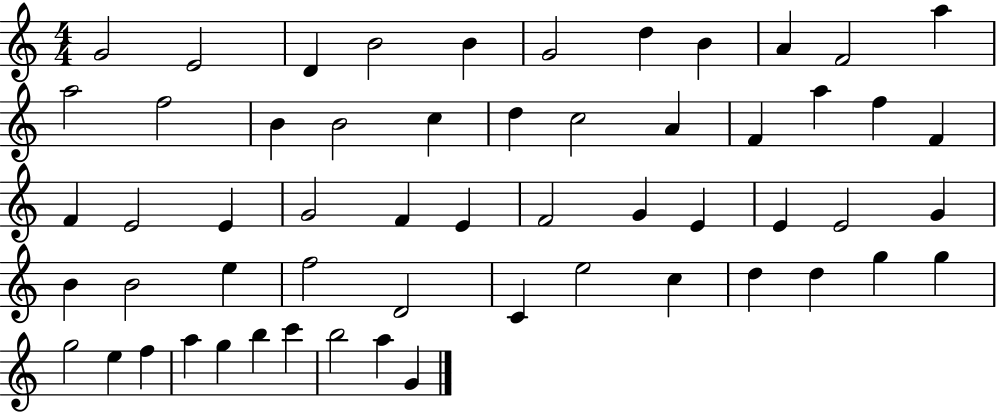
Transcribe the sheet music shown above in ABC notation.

X:1
T:
M:4/4
L:1/8
K:C
G4 E4 | D2 B4 B2 | G4 d2 B2 | A2 F4 a2 |
a4 f4 | B2 B4 c2 | d2 c4 A2 | F2 a2 f2 F2 |
F2 E4 E2 | G4 F2 E2 | F4 G2 E2 | E2 E4 G2 |
B2 B4 e2 | f4 D4 | C2 e4 c2 | d2 d2 g2 g2 |
g4 e2 f2 | a2 g2 b2 c'2 | b4 a2 G2 |]